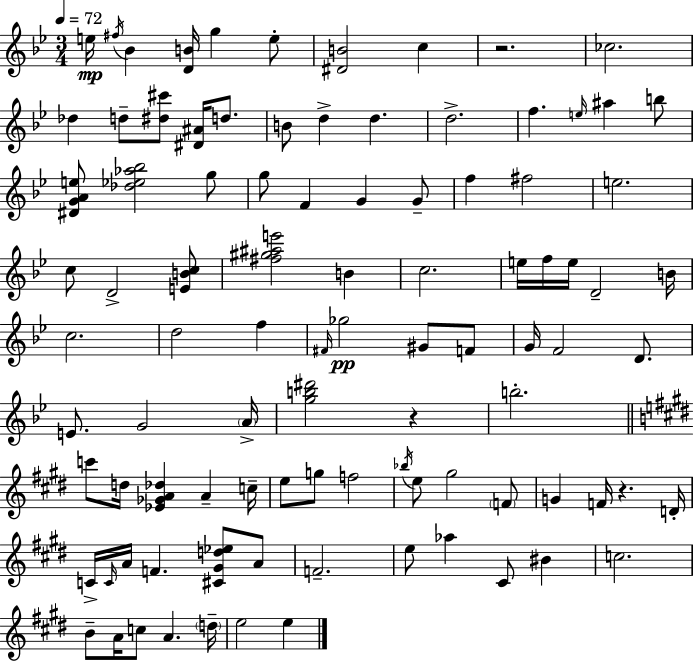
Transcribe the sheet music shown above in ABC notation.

X:1
T:
M:3/4
L:1/8
Q:1/4=72
K:Bb
!mp!=e/2 {/^f/2} B2 [D=B]/2 g2 .=e | [^D=B]4 c2 | z6 | _c6 |
_d2 !tenuto!=d [^d^c'] [^D^A]/2 =d3/2 | =B !accent!d2 d3 | !accent!d6 | f3 {=e/2} ^a2 =b |
[^DGA=e] [_d_e_ab]4 g | g F2 G2 !tenuto!G | f2 ^f4 | =e6 |
c !accent!D4 [=E=Bc] | [^f^g^a=e']4 =B2 | c6 | =e/2 f/2 =e/2 !tenuto!D4 =B/2 |
c6 | d4 f2 | {^F/2} !pp!_g4 ^G =F | G/2 F4 D3/2 |
=E3/2 G4 !accent!A/2 | [g=b^d']4 z2 | .=b6 ||
K:E
=c' =d/2 [_E_GA_d]2 !tenuto!A2 !tenuto!=c/2 | e =g =f4 | {/_b/2} e g4 =F | =G2 =F/2 z3 .=D/2 |
!accent!=C/2 {=C/2} A/2 =F3 [^CG=d_e] A | !tenuto!=F6 | e _a2 C ^B2 | =c6 |
!tenuto!B A/2 =c A3 !tenuto!=d/2 | e4 e2 |]